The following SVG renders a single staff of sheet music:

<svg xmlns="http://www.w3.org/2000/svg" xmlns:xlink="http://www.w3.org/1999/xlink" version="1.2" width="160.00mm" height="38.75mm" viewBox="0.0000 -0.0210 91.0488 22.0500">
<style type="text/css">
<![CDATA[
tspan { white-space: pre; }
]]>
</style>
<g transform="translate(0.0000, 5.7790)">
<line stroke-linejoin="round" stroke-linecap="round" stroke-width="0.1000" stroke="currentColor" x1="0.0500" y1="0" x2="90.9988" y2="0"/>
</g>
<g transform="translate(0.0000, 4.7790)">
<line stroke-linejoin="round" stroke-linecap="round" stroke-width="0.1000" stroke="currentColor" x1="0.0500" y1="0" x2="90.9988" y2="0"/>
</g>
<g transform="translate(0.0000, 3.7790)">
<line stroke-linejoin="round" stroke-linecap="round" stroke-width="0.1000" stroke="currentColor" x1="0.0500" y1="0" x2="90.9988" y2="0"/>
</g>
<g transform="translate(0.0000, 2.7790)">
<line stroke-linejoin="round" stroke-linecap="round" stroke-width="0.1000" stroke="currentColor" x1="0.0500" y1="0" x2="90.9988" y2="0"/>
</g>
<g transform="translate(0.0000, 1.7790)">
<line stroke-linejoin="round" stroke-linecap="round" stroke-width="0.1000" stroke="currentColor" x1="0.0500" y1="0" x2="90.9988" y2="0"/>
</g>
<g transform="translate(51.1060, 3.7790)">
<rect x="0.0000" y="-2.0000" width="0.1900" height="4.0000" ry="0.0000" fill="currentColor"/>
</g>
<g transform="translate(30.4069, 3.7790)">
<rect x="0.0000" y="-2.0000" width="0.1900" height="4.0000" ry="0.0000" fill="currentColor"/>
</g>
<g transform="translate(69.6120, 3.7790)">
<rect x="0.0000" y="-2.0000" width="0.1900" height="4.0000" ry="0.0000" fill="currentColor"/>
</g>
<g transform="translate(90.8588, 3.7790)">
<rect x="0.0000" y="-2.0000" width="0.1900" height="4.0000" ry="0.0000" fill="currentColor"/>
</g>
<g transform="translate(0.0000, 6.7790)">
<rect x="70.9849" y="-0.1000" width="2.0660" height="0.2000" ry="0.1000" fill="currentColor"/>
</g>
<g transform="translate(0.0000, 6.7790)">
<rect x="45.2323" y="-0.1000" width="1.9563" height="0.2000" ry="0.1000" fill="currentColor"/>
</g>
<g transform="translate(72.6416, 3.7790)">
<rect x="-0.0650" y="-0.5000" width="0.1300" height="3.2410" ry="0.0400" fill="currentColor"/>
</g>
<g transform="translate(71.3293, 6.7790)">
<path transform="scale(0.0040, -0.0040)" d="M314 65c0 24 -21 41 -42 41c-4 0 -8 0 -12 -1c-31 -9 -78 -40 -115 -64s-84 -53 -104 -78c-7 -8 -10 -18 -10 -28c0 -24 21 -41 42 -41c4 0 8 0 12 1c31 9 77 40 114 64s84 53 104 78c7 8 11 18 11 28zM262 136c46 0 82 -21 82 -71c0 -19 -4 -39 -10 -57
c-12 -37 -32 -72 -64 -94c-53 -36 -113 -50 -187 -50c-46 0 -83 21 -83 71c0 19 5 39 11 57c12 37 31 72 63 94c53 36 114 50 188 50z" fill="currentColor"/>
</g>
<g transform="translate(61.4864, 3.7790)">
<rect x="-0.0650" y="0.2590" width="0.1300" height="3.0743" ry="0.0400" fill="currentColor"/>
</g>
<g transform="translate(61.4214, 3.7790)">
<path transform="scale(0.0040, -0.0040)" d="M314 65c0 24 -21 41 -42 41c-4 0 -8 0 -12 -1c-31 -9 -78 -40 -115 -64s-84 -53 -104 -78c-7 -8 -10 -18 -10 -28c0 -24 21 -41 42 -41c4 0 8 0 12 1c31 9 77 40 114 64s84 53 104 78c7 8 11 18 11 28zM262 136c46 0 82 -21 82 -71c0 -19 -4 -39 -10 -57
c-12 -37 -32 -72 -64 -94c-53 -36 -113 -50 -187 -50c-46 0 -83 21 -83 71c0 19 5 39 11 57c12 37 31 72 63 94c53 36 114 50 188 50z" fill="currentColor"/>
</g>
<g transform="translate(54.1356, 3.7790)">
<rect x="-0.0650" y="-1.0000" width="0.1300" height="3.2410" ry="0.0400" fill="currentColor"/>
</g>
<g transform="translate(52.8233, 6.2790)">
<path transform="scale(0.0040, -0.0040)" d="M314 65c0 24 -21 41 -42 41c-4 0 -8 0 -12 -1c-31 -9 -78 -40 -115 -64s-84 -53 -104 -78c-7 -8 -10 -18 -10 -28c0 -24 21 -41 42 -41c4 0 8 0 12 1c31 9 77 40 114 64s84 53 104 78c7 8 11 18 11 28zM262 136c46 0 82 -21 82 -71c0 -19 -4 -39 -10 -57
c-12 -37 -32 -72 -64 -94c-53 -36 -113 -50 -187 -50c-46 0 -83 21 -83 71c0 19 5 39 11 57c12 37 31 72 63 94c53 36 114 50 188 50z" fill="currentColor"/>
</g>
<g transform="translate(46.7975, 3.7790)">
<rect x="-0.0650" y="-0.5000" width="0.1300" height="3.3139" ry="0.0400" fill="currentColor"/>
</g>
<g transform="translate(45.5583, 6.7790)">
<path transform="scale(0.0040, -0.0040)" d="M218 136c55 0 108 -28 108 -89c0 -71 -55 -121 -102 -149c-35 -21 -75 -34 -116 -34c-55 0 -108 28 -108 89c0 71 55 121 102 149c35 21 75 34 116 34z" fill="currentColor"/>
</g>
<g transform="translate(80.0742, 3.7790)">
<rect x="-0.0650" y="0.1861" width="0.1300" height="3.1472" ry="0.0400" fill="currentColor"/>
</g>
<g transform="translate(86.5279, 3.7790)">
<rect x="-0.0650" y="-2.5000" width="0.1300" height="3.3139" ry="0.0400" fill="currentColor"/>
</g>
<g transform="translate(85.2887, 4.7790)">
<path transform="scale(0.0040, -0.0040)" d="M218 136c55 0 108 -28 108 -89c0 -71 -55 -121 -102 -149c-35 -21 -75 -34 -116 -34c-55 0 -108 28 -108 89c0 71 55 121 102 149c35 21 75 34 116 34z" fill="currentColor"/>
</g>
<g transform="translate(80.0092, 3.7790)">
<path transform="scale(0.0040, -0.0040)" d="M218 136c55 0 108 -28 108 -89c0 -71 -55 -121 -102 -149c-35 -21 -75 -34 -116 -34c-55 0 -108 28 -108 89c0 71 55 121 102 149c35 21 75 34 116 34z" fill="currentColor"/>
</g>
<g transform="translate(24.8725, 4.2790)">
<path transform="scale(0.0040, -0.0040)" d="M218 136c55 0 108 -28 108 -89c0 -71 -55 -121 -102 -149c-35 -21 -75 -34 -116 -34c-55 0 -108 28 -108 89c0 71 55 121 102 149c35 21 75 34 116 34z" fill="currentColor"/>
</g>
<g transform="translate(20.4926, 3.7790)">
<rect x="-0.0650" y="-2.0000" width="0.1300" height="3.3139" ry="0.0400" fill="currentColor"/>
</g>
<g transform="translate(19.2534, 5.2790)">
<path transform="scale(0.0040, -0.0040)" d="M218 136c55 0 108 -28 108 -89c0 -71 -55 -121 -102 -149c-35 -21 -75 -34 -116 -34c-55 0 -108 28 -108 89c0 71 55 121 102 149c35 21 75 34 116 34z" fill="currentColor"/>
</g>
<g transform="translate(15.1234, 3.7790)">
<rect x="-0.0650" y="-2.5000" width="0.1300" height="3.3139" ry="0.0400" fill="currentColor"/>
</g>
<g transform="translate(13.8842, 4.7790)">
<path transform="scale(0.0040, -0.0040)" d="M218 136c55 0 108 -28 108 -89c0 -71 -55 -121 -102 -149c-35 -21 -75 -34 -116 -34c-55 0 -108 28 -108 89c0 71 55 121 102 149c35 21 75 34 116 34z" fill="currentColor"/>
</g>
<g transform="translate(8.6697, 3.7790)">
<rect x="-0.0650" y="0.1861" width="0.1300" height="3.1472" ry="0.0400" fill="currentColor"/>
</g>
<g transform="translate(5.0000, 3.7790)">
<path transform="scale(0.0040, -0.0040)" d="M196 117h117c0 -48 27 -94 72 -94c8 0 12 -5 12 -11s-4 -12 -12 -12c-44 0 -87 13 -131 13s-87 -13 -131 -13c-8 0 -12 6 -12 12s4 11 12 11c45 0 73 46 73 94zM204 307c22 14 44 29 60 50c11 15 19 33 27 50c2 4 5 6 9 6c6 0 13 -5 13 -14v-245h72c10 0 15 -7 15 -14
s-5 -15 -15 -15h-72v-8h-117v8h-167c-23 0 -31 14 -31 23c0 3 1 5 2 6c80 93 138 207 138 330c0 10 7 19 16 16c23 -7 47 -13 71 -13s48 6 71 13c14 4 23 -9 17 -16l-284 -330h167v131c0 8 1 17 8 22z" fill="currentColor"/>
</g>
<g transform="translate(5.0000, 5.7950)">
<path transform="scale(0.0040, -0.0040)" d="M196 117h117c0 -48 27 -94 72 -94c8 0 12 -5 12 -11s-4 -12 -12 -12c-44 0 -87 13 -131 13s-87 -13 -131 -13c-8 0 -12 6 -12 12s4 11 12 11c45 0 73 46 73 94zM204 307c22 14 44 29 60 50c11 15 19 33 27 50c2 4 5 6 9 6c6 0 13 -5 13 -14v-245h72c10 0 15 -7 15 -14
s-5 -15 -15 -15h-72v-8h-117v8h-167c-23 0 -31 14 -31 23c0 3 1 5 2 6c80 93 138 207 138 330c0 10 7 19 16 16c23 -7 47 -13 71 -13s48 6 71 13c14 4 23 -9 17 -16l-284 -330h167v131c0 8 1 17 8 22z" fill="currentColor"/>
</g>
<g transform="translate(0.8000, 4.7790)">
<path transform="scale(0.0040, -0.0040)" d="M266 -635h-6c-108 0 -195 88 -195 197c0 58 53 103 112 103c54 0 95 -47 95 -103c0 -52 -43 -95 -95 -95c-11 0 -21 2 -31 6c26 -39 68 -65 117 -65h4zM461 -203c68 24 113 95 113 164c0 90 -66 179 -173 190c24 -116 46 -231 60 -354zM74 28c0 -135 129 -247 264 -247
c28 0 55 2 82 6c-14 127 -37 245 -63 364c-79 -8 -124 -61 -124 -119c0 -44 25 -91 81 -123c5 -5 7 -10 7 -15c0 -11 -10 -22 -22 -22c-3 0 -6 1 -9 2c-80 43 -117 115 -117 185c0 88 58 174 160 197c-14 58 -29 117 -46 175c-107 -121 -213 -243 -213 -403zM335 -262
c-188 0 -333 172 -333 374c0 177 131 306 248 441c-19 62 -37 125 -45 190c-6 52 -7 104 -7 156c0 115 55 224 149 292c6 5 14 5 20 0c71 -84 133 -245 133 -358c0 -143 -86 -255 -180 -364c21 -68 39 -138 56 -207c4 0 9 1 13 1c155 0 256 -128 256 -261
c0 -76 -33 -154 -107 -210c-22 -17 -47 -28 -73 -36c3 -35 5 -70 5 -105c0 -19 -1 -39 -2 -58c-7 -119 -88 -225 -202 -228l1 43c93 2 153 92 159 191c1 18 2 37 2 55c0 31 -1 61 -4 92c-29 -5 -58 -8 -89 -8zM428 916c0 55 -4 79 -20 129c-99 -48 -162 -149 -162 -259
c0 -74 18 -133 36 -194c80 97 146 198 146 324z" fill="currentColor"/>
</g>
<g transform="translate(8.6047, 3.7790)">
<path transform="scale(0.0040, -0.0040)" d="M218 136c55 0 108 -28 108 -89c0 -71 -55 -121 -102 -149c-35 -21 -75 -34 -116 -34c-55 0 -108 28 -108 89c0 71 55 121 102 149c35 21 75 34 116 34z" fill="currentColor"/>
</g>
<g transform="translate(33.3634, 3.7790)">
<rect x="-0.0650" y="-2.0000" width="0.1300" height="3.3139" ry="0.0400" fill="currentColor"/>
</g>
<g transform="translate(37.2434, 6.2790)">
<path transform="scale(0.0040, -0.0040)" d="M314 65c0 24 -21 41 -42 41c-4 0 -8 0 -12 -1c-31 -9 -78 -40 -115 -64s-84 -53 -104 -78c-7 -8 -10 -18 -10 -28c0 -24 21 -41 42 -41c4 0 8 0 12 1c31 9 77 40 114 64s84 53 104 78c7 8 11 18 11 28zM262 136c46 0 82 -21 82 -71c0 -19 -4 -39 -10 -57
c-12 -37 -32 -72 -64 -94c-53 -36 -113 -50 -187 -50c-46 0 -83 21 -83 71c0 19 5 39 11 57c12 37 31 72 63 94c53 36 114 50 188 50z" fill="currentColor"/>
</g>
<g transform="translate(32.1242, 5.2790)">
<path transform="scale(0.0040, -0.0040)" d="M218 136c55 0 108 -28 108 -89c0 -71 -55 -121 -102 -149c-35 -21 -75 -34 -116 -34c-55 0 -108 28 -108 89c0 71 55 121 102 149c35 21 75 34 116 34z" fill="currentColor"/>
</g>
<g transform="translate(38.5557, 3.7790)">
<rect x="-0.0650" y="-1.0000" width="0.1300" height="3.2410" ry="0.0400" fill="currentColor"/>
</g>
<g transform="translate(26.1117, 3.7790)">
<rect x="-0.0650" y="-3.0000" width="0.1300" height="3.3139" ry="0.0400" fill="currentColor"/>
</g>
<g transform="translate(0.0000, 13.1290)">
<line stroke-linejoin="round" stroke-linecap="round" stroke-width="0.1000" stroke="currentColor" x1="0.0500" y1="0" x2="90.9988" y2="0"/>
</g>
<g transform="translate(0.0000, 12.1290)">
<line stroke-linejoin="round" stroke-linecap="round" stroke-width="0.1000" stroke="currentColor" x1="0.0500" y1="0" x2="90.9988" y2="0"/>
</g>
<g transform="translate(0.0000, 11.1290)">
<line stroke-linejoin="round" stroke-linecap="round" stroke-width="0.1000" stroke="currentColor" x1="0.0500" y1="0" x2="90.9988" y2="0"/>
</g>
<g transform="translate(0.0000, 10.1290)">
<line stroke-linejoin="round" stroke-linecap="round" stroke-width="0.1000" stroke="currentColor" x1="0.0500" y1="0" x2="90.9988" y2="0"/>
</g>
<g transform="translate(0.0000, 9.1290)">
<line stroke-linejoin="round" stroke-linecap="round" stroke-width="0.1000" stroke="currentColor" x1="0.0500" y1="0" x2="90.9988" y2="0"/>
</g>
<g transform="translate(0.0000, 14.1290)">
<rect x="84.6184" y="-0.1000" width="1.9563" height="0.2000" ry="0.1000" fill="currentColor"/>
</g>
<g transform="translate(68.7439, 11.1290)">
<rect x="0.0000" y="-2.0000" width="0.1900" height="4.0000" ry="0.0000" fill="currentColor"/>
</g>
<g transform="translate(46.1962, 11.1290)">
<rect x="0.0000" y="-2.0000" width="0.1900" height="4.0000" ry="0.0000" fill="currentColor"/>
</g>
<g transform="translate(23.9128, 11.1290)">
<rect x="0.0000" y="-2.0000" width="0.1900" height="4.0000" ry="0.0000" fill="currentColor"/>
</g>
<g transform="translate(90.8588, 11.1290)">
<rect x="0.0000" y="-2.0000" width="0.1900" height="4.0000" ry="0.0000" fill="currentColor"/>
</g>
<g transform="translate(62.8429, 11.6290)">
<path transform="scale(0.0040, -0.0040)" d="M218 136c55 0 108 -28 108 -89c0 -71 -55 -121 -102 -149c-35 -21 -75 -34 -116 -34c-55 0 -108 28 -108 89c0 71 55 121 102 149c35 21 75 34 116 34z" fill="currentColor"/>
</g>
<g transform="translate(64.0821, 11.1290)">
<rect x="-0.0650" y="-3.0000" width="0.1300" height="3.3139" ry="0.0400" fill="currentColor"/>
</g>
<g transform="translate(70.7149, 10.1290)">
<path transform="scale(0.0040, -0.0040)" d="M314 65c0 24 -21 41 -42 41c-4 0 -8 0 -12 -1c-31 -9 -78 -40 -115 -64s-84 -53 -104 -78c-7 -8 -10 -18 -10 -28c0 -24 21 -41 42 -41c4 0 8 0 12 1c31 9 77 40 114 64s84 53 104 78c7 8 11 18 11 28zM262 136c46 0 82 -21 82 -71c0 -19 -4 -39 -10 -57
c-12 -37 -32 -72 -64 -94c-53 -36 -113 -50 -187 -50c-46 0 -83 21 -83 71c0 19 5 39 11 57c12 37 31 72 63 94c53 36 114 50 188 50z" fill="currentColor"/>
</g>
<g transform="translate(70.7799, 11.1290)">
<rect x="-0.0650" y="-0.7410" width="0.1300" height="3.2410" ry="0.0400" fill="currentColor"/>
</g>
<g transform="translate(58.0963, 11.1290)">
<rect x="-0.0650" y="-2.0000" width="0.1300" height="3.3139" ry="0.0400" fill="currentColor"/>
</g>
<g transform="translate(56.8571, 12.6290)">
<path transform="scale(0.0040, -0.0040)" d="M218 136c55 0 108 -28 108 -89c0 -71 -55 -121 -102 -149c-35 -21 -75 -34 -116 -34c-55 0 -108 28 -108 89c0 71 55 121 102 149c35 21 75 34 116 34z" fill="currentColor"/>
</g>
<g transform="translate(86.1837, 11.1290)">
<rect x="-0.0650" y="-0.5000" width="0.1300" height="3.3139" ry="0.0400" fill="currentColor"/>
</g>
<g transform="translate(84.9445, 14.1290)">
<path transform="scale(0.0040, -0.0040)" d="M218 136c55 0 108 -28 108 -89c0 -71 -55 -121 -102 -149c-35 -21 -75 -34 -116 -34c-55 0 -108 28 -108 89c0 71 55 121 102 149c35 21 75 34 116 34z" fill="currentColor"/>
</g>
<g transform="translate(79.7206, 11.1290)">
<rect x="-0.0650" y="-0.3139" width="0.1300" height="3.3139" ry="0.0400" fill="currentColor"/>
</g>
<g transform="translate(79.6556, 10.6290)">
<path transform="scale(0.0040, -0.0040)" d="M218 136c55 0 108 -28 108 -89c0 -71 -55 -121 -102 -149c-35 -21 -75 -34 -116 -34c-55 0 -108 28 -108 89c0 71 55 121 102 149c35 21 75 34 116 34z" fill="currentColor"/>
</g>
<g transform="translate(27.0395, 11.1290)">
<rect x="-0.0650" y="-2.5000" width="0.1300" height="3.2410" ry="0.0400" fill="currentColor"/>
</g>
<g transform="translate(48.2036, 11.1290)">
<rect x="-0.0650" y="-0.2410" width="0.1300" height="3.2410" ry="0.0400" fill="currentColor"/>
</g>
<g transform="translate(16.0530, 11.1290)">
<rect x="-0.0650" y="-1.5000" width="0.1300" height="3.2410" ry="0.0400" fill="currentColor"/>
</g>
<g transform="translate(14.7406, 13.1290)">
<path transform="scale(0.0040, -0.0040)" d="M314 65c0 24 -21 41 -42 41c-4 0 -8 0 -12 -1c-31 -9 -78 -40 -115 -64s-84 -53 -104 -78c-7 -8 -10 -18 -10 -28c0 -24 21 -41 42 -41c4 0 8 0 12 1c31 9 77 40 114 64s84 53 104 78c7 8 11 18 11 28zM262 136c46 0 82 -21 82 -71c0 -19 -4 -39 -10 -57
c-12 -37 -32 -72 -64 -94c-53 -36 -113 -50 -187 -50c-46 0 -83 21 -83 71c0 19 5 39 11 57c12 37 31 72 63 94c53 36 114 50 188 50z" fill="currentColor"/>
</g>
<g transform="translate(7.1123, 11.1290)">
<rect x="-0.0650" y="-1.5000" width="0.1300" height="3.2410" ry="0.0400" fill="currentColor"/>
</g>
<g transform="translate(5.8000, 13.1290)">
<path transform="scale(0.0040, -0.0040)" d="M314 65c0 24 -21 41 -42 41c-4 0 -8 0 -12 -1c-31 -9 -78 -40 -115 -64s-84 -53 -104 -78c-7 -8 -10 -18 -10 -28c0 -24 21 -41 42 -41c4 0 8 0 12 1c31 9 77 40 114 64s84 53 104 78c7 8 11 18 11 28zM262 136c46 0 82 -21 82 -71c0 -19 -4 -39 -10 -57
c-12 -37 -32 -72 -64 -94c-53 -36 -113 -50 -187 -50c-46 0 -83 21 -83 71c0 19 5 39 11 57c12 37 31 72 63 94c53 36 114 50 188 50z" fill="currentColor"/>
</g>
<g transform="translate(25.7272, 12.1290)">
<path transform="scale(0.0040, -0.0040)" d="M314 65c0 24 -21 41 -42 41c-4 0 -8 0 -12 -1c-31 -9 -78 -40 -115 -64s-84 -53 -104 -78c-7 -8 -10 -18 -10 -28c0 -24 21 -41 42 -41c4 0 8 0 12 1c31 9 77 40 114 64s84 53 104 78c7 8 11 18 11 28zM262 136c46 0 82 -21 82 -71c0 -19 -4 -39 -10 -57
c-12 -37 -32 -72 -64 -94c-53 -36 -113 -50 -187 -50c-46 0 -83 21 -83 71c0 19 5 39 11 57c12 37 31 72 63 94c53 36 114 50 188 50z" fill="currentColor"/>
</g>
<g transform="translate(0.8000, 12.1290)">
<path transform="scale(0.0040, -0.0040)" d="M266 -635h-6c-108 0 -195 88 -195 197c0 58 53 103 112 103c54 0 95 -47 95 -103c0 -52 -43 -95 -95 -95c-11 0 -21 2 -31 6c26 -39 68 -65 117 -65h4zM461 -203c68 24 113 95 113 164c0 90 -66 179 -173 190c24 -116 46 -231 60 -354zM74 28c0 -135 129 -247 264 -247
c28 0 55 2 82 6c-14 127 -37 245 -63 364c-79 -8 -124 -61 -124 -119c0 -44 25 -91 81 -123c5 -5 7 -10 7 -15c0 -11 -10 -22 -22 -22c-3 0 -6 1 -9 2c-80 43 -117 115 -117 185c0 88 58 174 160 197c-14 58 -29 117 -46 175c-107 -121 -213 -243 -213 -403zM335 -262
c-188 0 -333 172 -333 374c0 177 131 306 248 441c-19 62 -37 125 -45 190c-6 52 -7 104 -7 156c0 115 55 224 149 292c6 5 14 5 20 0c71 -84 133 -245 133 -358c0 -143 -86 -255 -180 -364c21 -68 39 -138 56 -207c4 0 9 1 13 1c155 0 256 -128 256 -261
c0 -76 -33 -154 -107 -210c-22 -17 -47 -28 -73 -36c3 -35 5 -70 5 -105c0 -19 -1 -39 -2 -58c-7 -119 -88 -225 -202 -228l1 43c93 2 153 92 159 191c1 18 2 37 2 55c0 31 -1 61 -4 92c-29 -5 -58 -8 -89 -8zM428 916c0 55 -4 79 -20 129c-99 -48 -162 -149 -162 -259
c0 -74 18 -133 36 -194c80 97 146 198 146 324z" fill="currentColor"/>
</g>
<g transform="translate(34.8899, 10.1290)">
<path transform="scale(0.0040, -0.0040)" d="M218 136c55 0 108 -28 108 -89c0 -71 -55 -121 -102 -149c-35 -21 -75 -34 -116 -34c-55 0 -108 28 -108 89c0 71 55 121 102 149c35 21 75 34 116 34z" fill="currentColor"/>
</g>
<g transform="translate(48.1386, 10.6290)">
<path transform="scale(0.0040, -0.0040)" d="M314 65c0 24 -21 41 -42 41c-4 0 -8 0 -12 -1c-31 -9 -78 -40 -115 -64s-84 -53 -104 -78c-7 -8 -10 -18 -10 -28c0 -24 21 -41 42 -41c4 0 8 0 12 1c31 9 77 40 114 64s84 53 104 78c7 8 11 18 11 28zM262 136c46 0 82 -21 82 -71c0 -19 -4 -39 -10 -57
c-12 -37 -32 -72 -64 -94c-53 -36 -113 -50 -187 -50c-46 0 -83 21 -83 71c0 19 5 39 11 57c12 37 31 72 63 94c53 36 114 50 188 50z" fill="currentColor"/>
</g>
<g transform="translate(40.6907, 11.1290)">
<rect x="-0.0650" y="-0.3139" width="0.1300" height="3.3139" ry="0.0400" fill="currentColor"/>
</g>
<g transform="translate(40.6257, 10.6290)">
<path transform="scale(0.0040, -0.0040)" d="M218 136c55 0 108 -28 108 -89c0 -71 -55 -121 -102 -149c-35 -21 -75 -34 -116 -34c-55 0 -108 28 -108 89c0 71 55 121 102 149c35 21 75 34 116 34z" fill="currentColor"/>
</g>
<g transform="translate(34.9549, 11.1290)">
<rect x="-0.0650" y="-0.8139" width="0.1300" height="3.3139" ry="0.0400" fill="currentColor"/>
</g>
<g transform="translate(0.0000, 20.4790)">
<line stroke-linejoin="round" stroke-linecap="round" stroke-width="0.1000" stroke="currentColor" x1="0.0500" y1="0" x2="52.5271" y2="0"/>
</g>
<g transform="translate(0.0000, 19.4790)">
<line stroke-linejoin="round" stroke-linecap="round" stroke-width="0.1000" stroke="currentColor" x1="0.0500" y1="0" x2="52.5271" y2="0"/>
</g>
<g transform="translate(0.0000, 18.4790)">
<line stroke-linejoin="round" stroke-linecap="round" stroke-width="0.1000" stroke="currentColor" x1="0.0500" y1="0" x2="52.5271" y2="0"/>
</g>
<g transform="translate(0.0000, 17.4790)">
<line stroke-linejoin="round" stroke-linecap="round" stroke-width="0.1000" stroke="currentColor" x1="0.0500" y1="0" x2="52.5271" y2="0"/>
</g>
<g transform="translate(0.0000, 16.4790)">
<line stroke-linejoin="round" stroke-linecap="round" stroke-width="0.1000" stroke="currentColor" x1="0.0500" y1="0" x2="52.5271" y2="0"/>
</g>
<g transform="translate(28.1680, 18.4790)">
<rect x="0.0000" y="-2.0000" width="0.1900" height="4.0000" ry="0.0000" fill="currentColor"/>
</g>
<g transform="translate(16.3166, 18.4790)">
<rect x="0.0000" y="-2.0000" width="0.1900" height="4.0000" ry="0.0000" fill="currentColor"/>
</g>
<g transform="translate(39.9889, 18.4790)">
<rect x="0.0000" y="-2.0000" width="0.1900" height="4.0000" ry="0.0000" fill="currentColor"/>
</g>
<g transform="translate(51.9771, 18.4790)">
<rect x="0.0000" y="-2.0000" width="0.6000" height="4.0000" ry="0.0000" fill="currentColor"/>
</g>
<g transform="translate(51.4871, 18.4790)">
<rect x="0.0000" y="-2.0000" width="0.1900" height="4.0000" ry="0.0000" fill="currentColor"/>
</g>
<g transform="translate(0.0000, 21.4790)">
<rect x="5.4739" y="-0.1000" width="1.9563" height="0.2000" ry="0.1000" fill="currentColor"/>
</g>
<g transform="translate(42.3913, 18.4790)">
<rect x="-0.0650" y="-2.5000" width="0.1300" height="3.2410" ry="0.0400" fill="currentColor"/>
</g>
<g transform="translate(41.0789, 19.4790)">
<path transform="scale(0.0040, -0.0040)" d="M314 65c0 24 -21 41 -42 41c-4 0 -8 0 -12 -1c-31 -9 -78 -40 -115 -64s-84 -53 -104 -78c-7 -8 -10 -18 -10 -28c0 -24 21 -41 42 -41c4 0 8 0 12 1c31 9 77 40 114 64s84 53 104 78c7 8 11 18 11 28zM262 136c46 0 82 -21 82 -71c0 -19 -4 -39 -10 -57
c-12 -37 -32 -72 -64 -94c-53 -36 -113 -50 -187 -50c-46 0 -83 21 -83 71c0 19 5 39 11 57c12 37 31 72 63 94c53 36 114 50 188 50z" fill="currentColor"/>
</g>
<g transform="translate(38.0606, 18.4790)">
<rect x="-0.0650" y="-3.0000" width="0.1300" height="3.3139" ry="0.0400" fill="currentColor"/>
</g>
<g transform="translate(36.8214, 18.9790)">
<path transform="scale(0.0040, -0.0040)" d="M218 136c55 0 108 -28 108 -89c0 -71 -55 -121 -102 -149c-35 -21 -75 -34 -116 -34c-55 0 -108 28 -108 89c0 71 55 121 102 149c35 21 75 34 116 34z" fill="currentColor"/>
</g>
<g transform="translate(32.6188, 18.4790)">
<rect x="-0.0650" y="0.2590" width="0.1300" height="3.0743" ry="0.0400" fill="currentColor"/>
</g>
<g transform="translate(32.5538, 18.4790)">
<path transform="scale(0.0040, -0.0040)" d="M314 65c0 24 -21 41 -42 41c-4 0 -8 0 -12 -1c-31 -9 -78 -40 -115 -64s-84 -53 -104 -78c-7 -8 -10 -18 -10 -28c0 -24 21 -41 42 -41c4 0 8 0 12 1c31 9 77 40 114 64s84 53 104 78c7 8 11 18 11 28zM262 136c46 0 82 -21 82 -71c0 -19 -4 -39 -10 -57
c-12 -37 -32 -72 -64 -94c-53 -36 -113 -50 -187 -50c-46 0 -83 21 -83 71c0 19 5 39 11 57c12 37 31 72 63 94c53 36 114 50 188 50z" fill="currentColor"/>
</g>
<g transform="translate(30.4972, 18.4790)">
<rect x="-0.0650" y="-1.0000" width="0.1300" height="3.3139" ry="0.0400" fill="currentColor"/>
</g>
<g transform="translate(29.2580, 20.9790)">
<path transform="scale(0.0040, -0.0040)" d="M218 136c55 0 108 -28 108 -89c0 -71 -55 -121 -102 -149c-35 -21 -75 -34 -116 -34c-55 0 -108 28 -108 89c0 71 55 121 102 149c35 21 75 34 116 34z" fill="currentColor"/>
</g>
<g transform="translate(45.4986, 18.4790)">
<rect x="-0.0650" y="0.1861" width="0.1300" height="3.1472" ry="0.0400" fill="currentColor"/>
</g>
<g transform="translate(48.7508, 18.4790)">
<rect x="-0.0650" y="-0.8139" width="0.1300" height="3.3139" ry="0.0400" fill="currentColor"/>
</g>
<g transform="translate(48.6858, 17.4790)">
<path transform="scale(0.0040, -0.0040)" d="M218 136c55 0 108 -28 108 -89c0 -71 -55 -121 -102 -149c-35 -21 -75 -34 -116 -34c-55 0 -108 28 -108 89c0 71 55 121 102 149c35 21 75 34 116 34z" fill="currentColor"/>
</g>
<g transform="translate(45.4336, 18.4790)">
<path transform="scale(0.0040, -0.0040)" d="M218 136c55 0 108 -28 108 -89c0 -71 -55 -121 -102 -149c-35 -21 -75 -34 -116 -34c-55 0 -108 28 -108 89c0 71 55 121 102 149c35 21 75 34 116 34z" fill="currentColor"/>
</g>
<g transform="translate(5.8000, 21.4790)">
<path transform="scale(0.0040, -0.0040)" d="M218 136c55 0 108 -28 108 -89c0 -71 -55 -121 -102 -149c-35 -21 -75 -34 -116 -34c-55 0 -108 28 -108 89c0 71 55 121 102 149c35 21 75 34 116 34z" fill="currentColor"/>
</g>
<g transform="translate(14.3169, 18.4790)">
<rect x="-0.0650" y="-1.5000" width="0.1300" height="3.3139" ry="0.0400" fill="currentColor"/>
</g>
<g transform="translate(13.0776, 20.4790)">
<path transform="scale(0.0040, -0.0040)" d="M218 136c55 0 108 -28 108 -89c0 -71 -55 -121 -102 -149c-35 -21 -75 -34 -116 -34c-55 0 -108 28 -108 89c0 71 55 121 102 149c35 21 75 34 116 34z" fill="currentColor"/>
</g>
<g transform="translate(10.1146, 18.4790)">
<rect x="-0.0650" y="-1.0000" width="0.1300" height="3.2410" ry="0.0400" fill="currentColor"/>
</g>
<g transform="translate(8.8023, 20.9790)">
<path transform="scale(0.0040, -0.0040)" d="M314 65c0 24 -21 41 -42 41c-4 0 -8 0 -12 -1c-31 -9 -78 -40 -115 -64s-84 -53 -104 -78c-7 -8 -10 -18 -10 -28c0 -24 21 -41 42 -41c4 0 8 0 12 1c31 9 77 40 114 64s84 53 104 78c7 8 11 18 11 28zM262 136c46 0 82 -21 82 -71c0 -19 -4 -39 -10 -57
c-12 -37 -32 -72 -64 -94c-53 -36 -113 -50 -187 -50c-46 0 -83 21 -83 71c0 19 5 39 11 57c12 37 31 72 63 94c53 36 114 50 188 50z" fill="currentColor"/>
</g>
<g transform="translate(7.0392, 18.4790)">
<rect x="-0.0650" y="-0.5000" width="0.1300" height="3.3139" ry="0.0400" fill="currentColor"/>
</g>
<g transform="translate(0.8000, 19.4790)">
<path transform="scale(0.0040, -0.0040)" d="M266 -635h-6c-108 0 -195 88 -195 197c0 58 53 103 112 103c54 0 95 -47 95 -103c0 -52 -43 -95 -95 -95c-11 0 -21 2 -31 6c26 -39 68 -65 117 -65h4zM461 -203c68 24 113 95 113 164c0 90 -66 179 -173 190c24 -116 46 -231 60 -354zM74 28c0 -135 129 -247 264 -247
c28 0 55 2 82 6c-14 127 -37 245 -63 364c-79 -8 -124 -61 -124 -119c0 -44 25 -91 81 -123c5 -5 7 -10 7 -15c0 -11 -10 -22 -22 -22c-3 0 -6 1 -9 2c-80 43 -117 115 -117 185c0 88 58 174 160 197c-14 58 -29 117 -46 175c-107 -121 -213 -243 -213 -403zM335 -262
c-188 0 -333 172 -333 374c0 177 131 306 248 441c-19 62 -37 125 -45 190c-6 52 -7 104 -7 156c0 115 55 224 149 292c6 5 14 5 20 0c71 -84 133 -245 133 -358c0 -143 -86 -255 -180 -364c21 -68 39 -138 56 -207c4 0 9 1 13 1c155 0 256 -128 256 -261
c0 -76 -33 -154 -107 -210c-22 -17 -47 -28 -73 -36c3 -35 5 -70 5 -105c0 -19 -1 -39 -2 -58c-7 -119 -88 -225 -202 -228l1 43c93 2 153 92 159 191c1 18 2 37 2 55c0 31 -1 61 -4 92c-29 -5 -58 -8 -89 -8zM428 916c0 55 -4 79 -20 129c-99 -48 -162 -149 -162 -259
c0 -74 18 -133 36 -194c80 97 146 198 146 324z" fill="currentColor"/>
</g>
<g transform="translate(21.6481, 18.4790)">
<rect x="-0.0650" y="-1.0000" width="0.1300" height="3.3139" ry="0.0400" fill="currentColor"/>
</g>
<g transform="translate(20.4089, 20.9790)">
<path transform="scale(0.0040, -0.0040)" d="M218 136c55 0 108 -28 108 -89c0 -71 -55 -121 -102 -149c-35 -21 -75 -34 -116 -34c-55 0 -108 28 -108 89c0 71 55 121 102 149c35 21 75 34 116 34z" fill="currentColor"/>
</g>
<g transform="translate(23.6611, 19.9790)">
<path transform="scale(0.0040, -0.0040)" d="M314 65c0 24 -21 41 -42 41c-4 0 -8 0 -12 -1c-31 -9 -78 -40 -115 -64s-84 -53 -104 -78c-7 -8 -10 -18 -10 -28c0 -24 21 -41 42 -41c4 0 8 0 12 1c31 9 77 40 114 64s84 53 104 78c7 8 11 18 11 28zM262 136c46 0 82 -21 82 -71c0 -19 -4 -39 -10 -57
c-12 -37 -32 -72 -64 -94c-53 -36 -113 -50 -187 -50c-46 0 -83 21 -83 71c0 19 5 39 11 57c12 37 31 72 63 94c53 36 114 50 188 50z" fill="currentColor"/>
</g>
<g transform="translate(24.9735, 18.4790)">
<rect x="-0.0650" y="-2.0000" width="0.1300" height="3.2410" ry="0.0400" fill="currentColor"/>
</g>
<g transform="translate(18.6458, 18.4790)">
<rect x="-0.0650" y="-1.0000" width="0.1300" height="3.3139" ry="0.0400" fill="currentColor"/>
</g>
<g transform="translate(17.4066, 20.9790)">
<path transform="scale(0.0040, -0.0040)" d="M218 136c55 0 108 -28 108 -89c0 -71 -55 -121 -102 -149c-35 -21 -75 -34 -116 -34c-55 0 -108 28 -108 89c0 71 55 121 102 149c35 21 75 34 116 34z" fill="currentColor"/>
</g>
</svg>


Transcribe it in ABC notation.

X:1
T:
M:4/4
L:1/8
K:C
B2 G2 F2 A2 | F2 D4 C2 | D4 B4 | C4 B2 G2 |
E4 E4 | G4 d2 c2 | c4 F2 A2 | d4 c2 C2 |
C2 D4 E2 | D2 D2 F4 | D2 B4 A2 | G4 B2 d2 |]